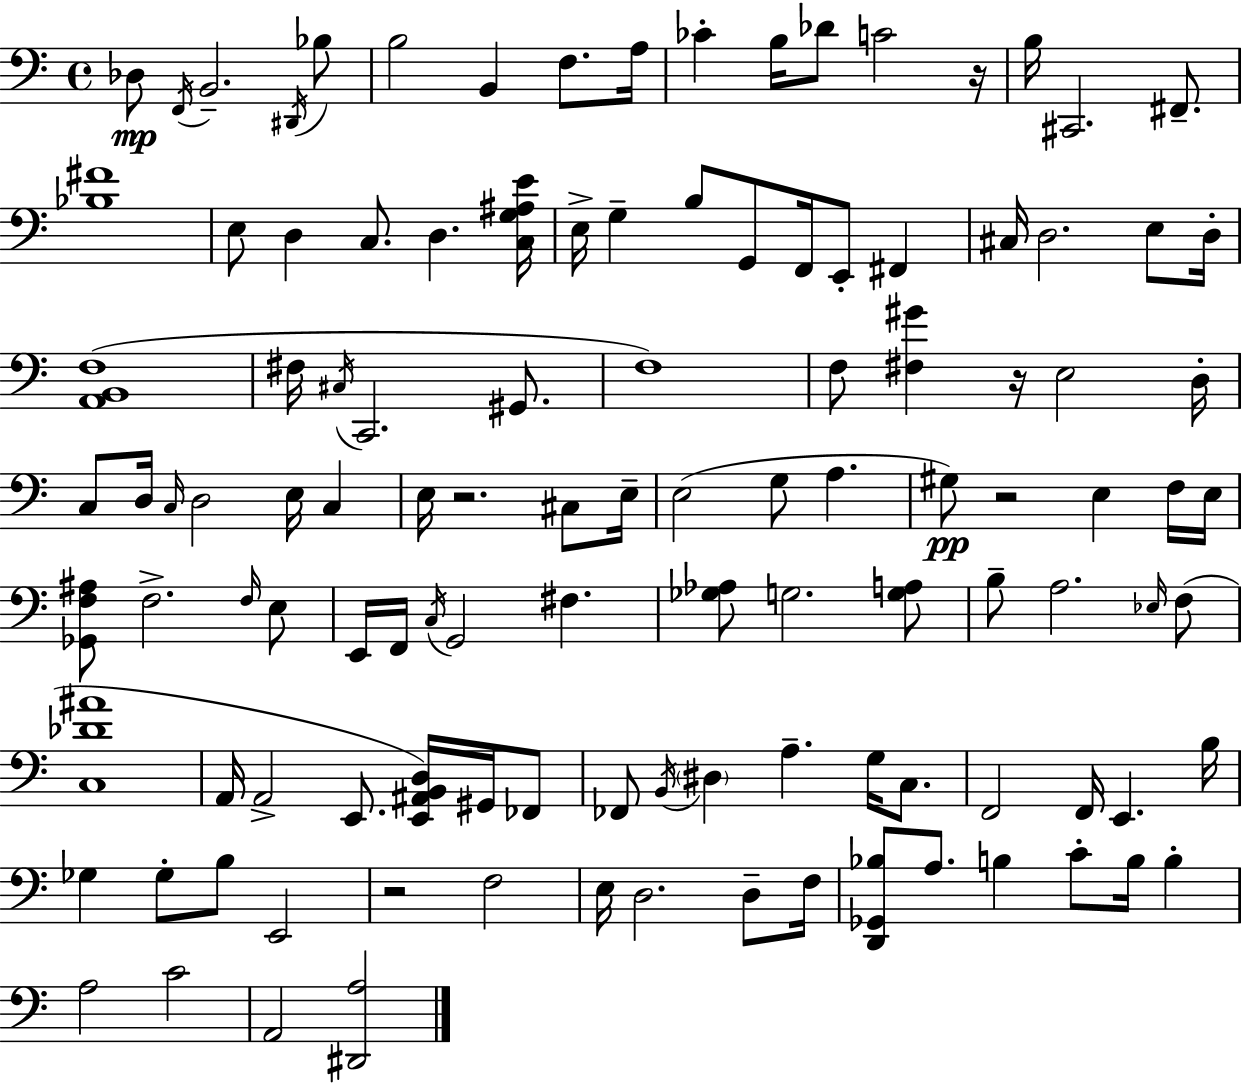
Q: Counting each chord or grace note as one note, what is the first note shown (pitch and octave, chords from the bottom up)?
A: Db3